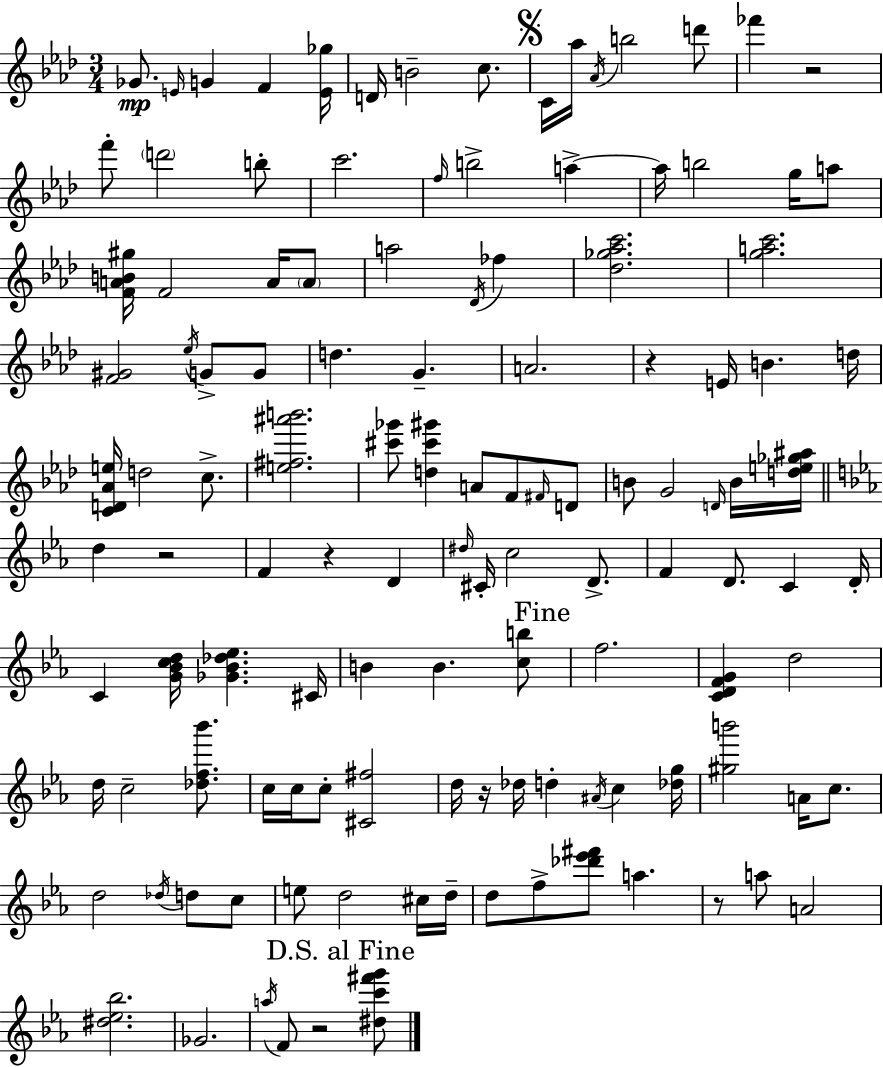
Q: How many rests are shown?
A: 7